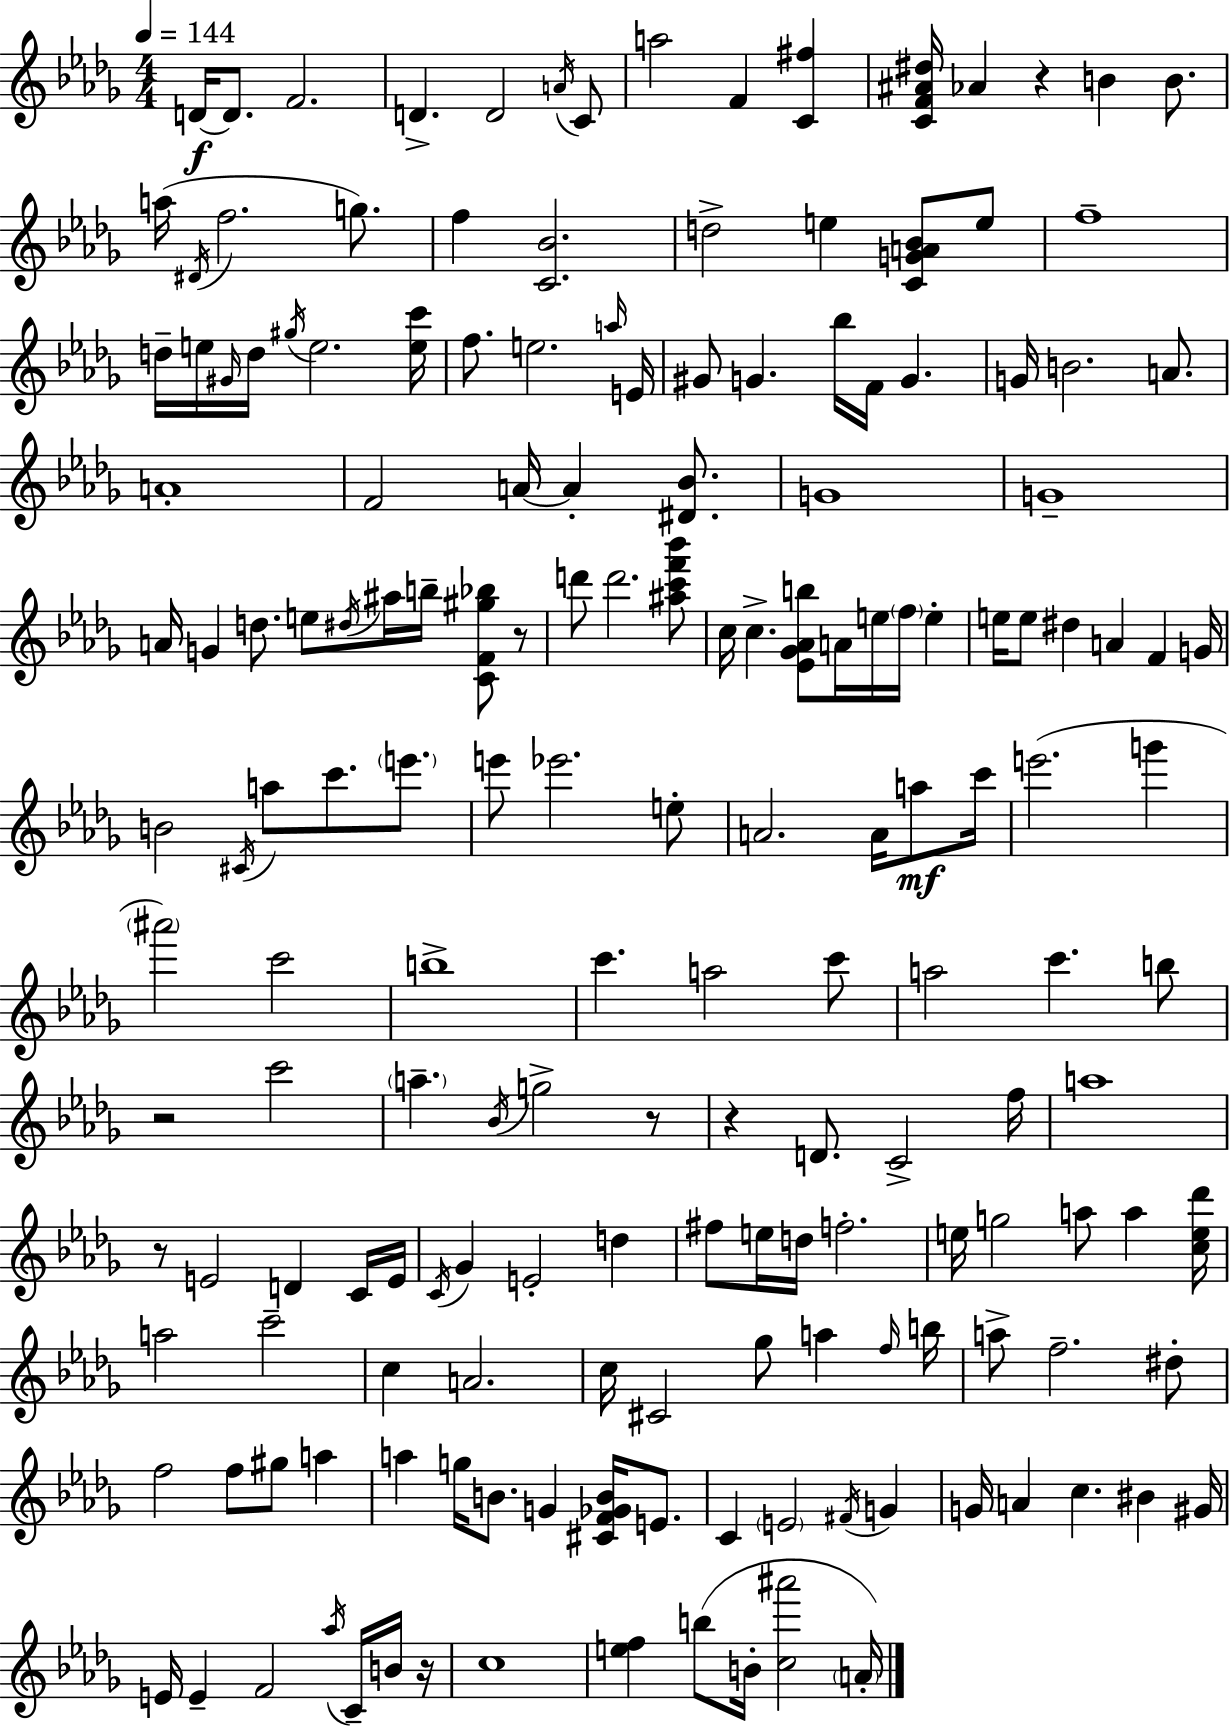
D4/s D4/e. F4/h. D4/q. D4/h {A4/s} C4/e A5/h F4/q [C4,F#5]/q [C4,F4,A#4,D#5]/s Ab4/q R/q B4/q B4/e. A5/s {D#4/s} F5/h. G5/e. F5/q [C4,Bb4]/h. D5/h E5/q [C4,G4,A4,Bb4]/e E5/e F5/w D5/s E5/s {G#4/s} D5/s {G#5/s} E5/h. [E5,C6]/s F5/e. E5/h. {A5/s} E4/s G#4/e G4/q. Bb5/s F4/s G4/q. G4/s B4/h. A4/e. A4/w F4/h A4/s A4/q [D#4,Bb4]/e. G4/w G4/w A4/s G4/q D5/e. E5/e {D#5/s} A#5/s B5/s [C4,F4,G#5,Bb5]/e R/e D6/e D6/h. [A#5,C6,F6,Bb6]/e C5/s C5/q. [Eb4,Gb4,Ab4,B5]/e A4/s E5/s F5/s E5/q E5/s E5/e D#5/q A4/q F4/q G4/s B4/h {C#4/s} A5/e C6/e. E6/e. E6/e Eb6/h. E5/e A4/h. A4/s A5/e C6/s E6/h. G6/q A#6/h C6/h B5/w C6/q. A5/h C6/e A5/h C6/q. B5/e R/h C6/h A5/q. {Bb4/s} G5/h R/e R/q D4/e. C4/h F5/s A5/w R/e E4/h D4/q C4/s E4/s {C4/s} Gb4/q E4/h D5/q F#5/e E5/s D5/s F5/h. E5/s G5/h A5/e A5/q [C5,E5,Db6]/s A5/h C6/h C5/q A4/h. C5/s C#4/h Gb5/e A5/q {F5/s} B5/s A5/e F5/h. D#5/e F5/h F5/e G#5/e A5/q A5/q G5/s B4/e. G4/q [C#4,F4,Gb4,B4]/s E4/e. C4/q E4/h {F#4/s} G4/q G4/s A4/q C5/q. B#4/q G#4/s E4/s E4/q F4/h {Ab5/s} C4/s B4/s R/s C5/w [E5,F5]/q B5/e B4/s [C5,A#6]/h A4/s